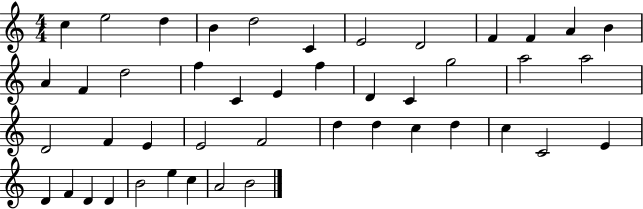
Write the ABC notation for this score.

X:1
T:
M:4/4
L:1/8
K:C
c2 e4 d2 | B2 d4 C2 | E4 D4 | F2 F2 A2 B2 |
A2 F2 d4 | f2 C2 E2 f2 | D2 C2 g4 | a4 a4 |
D4 F2 E2 | E4 F4 | d2 d2 c2 d2 | c2 C4 E2 |
D2 F2 D2 D2 | B4 e2 c2 | A4 B4 |]